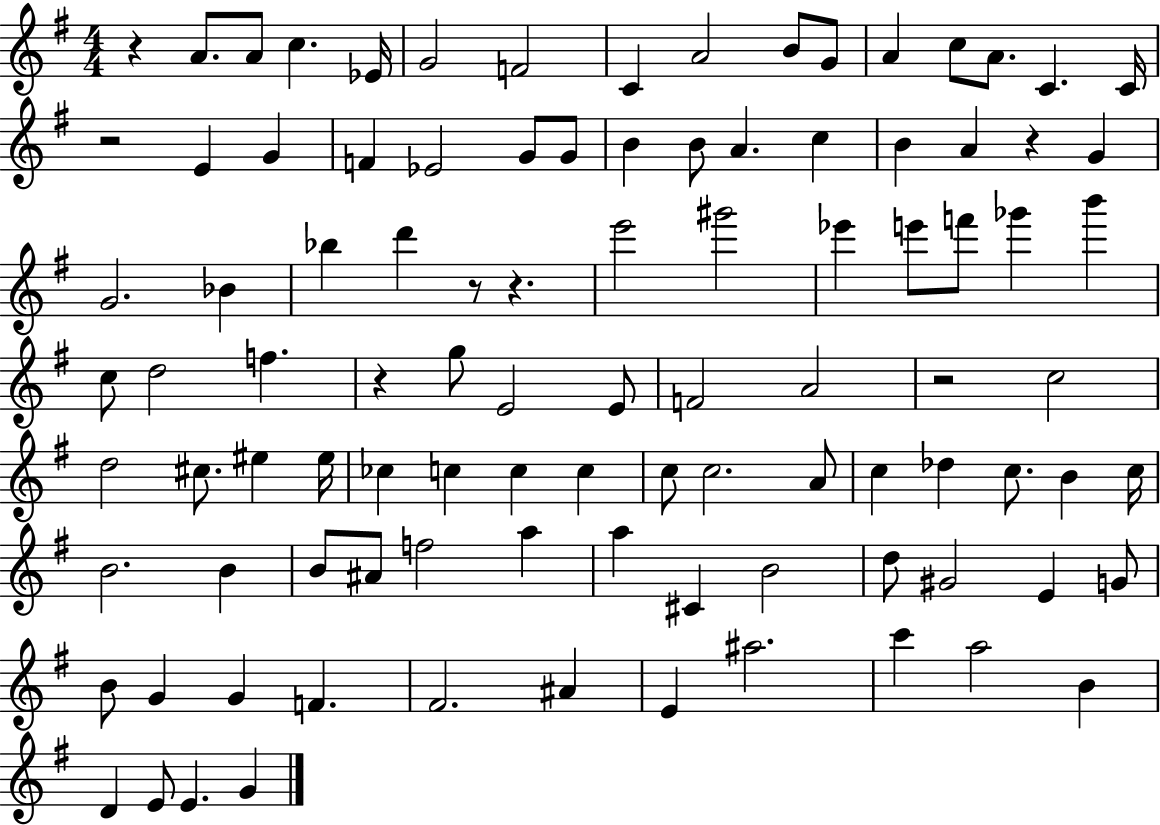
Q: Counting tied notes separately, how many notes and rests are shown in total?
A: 99